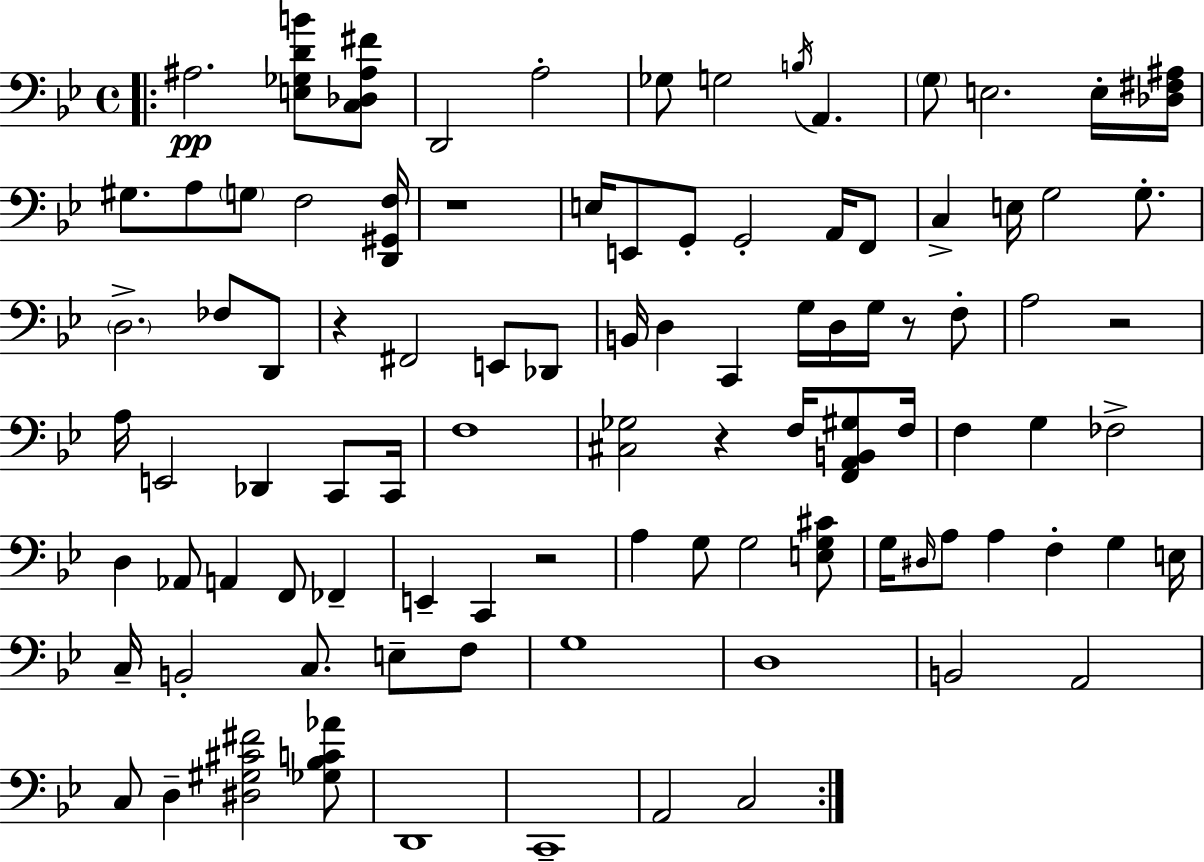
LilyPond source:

{
  \clef bass
  \time 4/4
  \defaultTimeSignature
  \key g \minor
  \repeat volta 2 { \bar ".|:" ais2.\pp <e ges d' b'>8 <c des ais fis'>8 | d,2 a2-. | ges8 g2 \acciaccatura { b16 } a,4. | \parenthesize g8 e2. e16-. <des fis ais>16 | \break gis8. a8 \parenthesize g8 f2 <d, gis, f>16 | r1 | e16 e,8 g,8-. g,2-. a,16 f,8 | c4-> e16 g2 g8.-. | \break \parenthesize d2.-> fes8 d,8 | r4 fis,2 e,8 des,8 | b,16 d4 c,4 g16 d16 g16 r8 f8-. | a2 r2 | \break a16 e,2 des,4 c,8 c,16 | f1 | <cis ges>2 r4 f16 <f, a, b, gis>8 f16 | f4 g4 fes2-> | \break d4 aes,8 a,4 f,8 fes,4-- | e,4-- c,4 r2 | a4 g8 g2 <e g cis'>8 | g16 \grace { dis16 } a8 a4 f4-. g4 e16 | \break c16-- b,2-. c8. e8-- f8 | g1 | d1 | b,2 a,2 | \break c8 d4-- <dis gis cis' fis'>2 <ges bes c' aes'>8 | d,1 | c,1-- | a,2 c2 | \break }
}